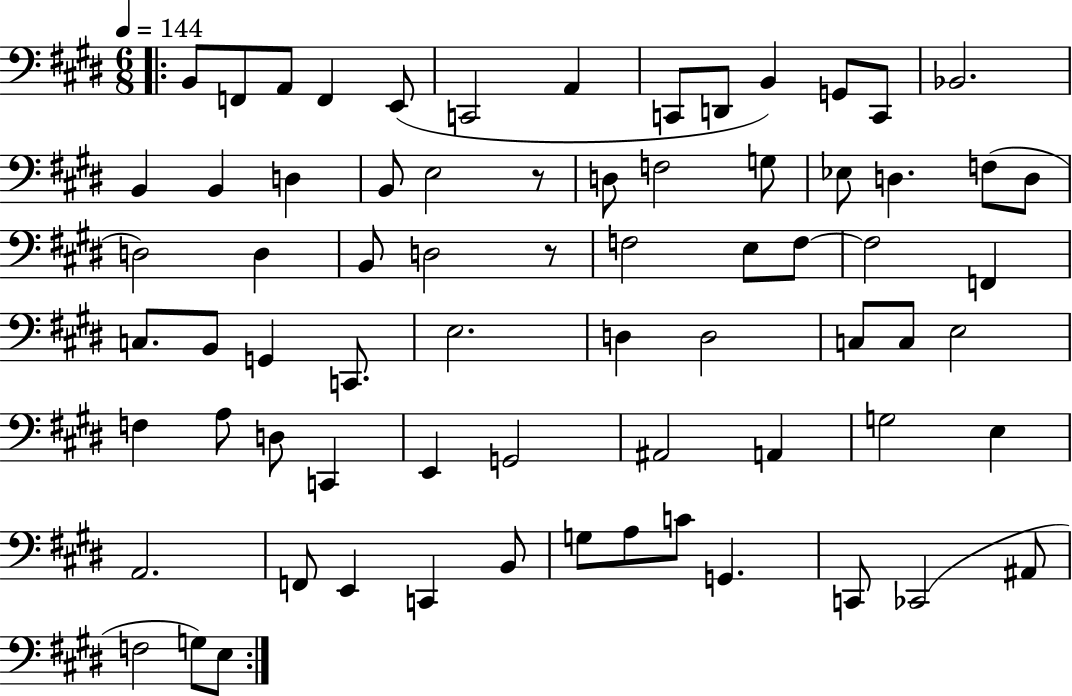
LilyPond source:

{
  \clef bass
  \numericTimeSignature
  \time 6/8
  \key e \major
  \tempo 4 = 144
  \repeat volta 2 { \bar ".|:" b,8 f,8 a,8 f,4 e,8( | c,2 a,4 | c,8 d,8 b,4) g,8 c,8 | bes,2. | \break b,4 b,4 d4 | b,8 e2 r8 | d8 f2 g8 | ees8 d4. f8( d8 | \break d2) d4 | b,8 d2 r8 | f2 e8 f8~ | f2 f,4 | \break c8. b,8 g,4 c,8. | e2. | d4 d2 | c8 c8 e2 | \break f4 a8 d8 c,4 | e,4 g,2 | ais,2 a,4 | g2 e4 | \break a,2. | f,8 e,4 c,4 b,8 | g8 a8 c'8 g,4. | c,8 ces,2( ais,8 | \break f2 g8) e8 | }
}